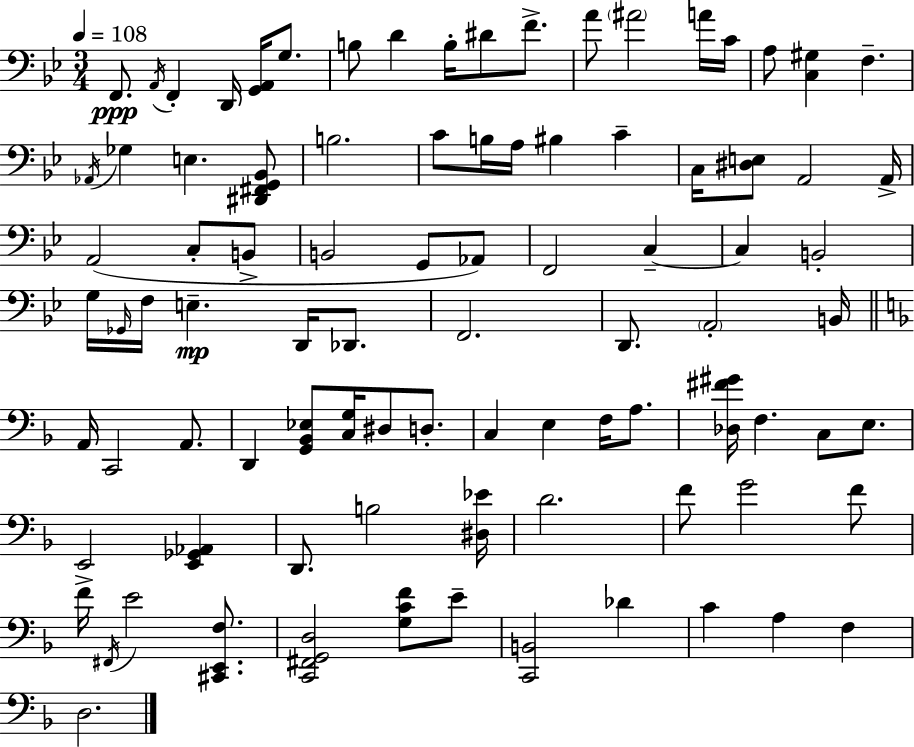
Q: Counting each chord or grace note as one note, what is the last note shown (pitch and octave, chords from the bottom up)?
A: D3